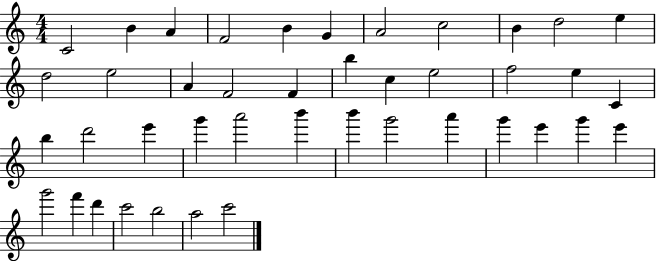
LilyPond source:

{
  \clef treble
  \numericTimeSignature
  \time 4/4
  \key c \major
  c'2 b'4 a'4 | f'2 b'4 g'4 | a'2 c''2 | b'4 d''2 e''4 | \break d''2 e''2 | a'4 f'2 f'4 | b''4 c''4 e''2 | f''2 e''4 c'4 | \break b''4 d'''2 e'''4 | g'''4 a'''2 b'''4 | b'''4 g'''2 a'''4 | g'''4 e'''4 g'''4 e'''4 | \break g'''2 f'''4 d'''4 | c'''2 b''2 | a''2 c'''2 | \bar "|."
}